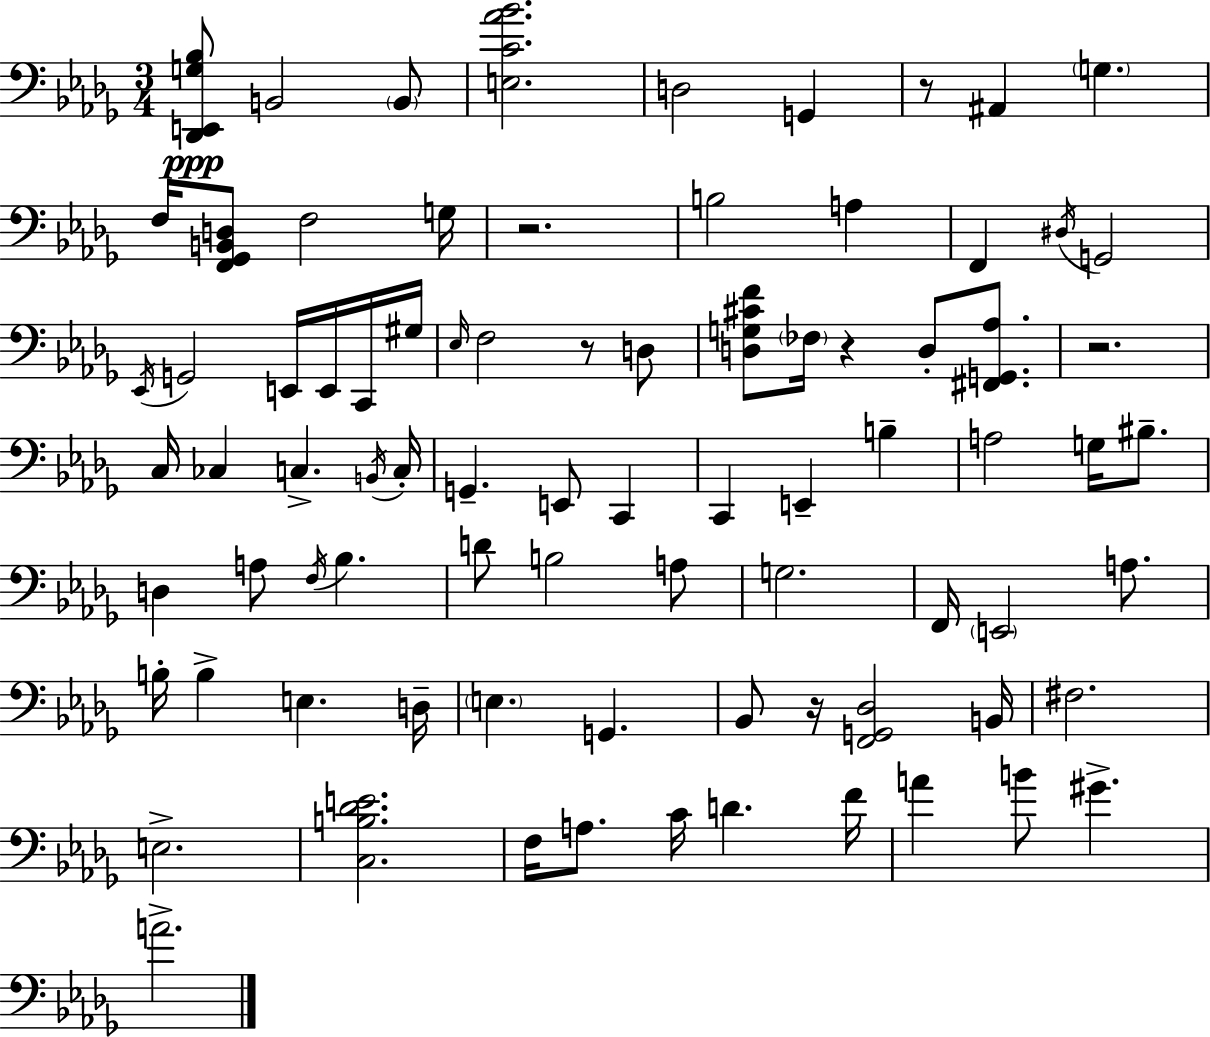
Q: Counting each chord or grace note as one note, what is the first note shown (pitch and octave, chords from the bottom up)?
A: [Db2,E2,G3,Bb3]